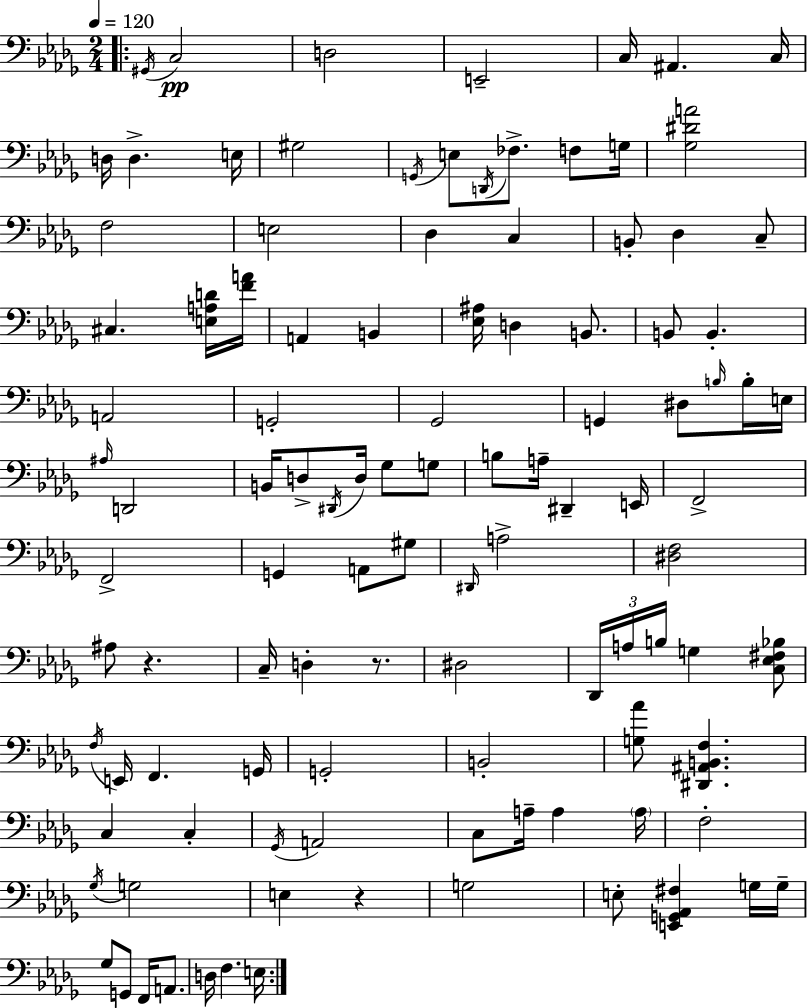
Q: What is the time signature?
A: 2/4